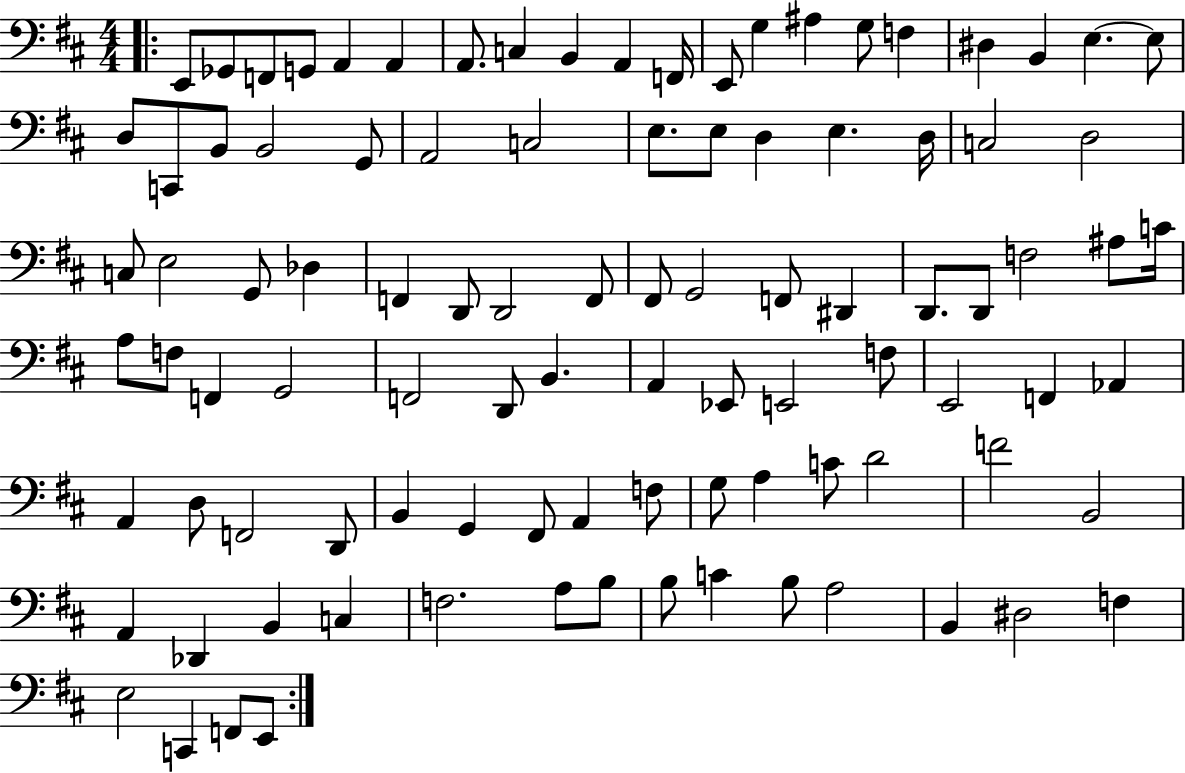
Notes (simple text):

E2/e Gb2/e F2/e G2/e A2/q A2/q A2/e. C3/q B2/q A2/q F2/s E2/e G3/q A#3/q G3/e F3/q D#3/q B2/q E3/q. E3/e D3/e C2/e B2/e B2/h G2/e A2/h C3/h E3/e. E3/e D3/q E3/q. D3/s C3/h D3/h C3/e E3/h G2/e Db3/q F2/q D2/e D2/h F2/e F#2/e G2/h F2/e D#2/q D2/e. D2/e F3/h A#3/e C4/s A3/e F3/e F2/q G2/h F2/h D2/e B2/q. A2/q Eb2/e E2/h F3/e E2/h F2/q Ab2/q A2/q D3/e F2/h D2/e B2/q G2/q F#2/e A2/q F3/e G3/e A3/q C4/e D4/h F4/h B2/h A2/q Db2/q B2/q C3/q F3/h. A3/e B3/e B3/e C4/q B3/e A3/h B2/q D#3/h F3/q E3/h C2/q F2/e E2/e